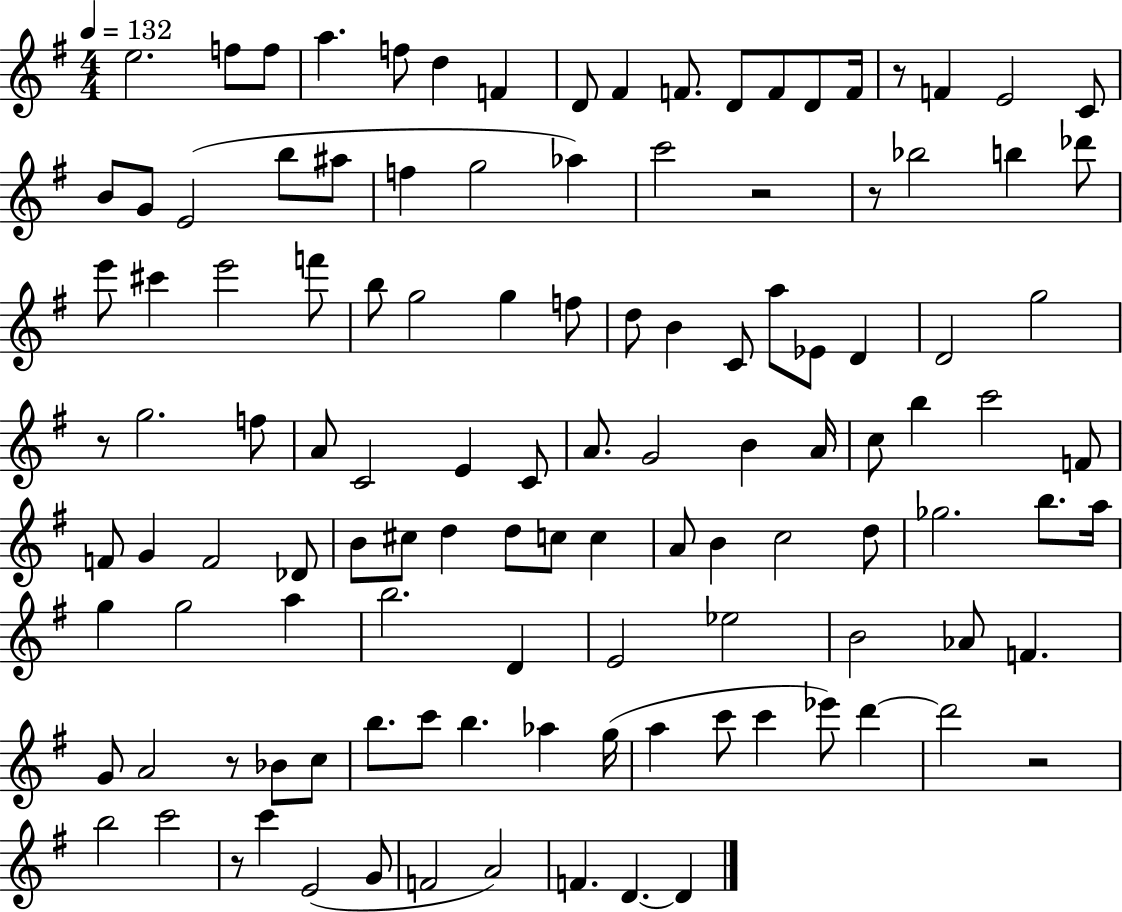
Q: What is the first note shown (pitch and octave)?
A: E5